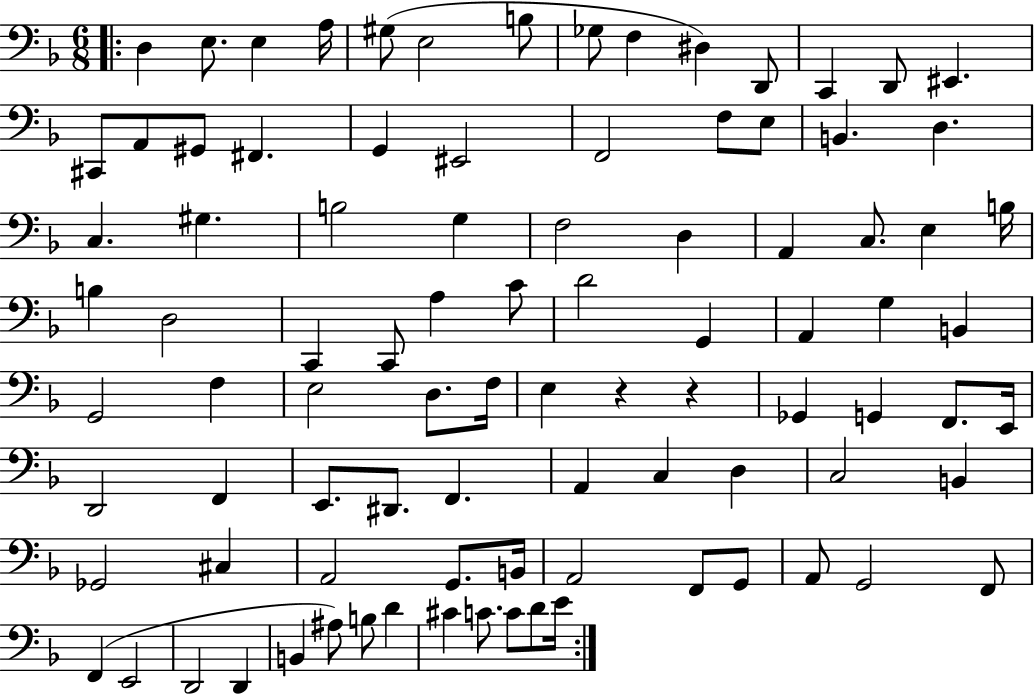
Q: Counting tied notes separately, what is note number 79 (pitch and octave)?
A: E2